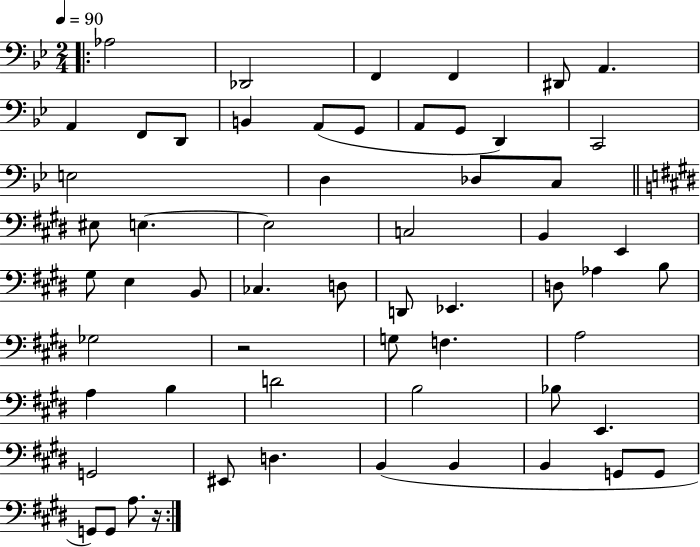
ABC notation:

X:1
T:
M:2/4
L:1/8
Q:1/4=90
K:Bb clef=bass
|: _A,4 | _D,,4 | F,,2 F,,2 | ^D,, A,,3 |
A,,2 F,, D,, | =B,,2 (A,, G,, | A,, G,, D,,2) | C,,4 |
=E,4 | D,2 _D, C, ||
K:E clef=bass
^E, =E,3- | E,4 | =C,4 | B,,2 E,,2 |
G, E,2 B,, | _C,3 =D, | =D,, _E,,3 | =D, _A,2 B, |
_G,4 | z4 | =G, =F,3 | A,4 |
A,2 B,2 | =D4 | B,4 | _B, E,,3 |
=G,,4 | ^E,, =D,3 | (B,,2 B,,2 | B,,2 =G,, =G,, |
=G,,) =G,, A,3/2 z/2 :|